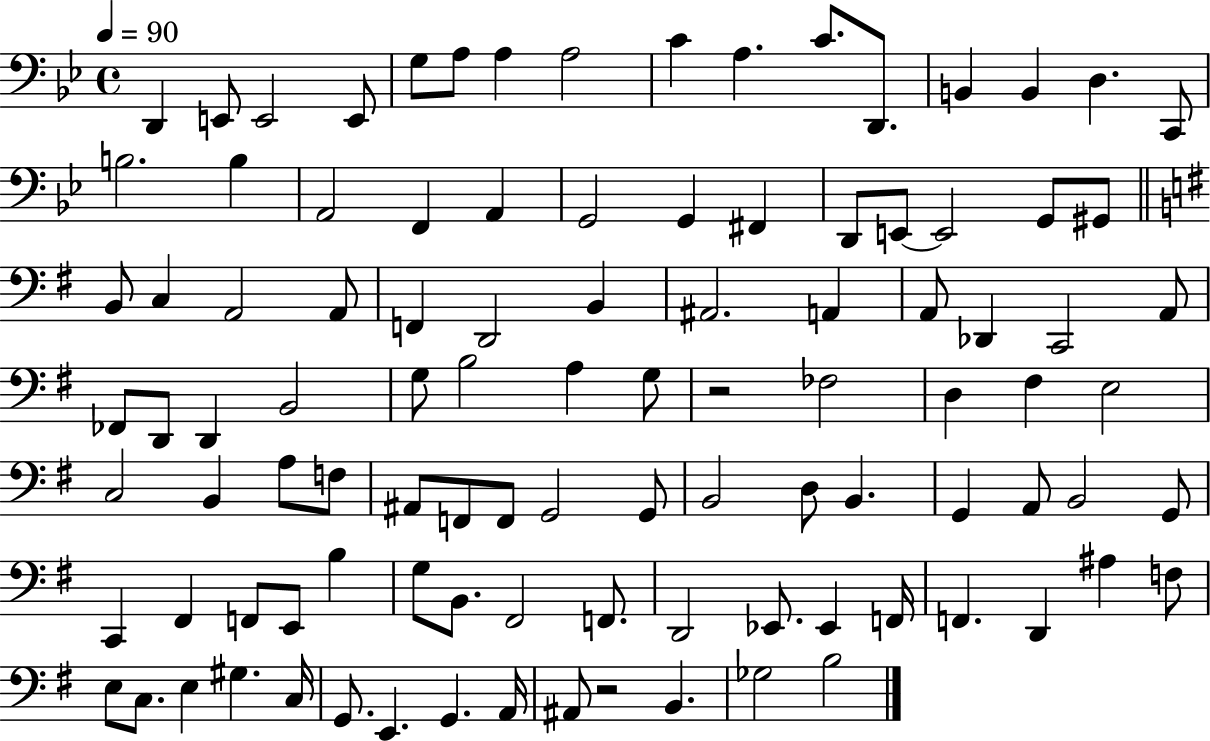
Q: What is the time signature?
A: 4/4